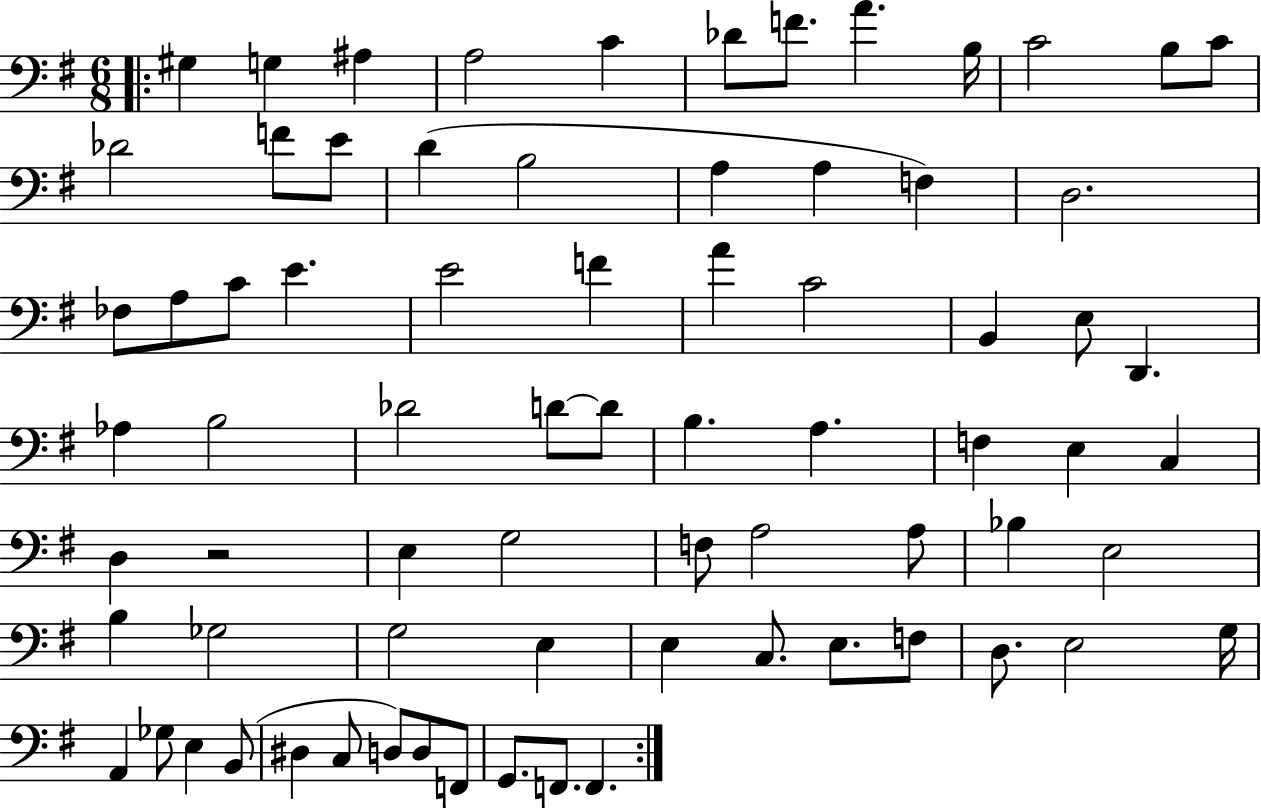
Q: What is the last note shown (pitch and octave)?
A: F2